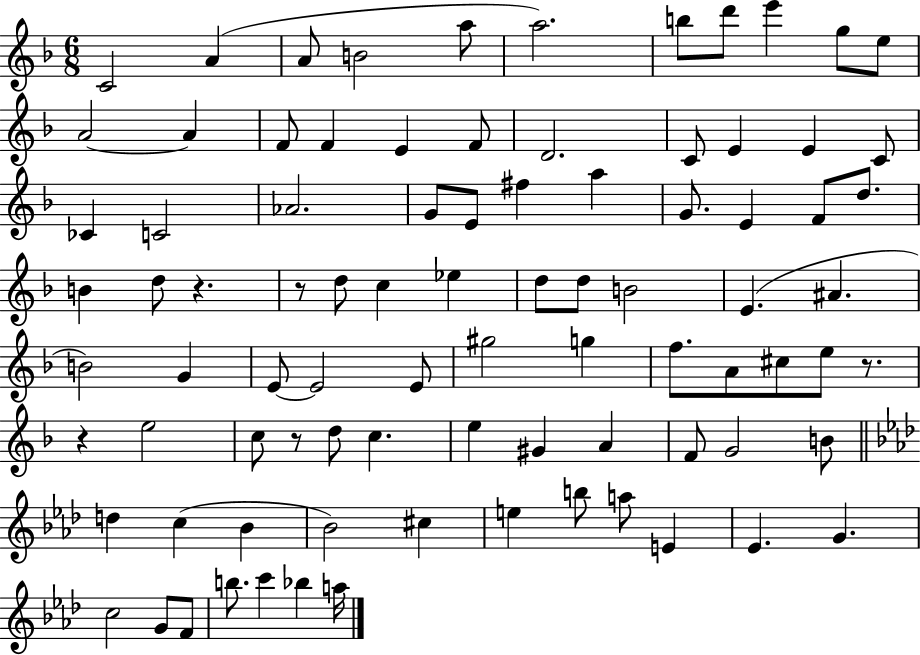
X:1
T:
M:6/8
L:1/8
K:F
C4 (A2 | A =B4 a | a6) | =b d' e'2 g e |
A4- A2 | F F2 E2 F | D6 | C E2 E2 C |
_C2 =C4 | _A6 | G E ^f2 a2 | G3/2 E2 F d3/2 |
=B2 d z3 | z d c2 _e2 | d d =B4 | (E3 ^A3 |
=B4) G2 | E- E4 E | ^g4 =g2 | f3/2 A ^c e z3/2 |
z2 e4 | c z d c3 | e2 ^G2 A2 | F G4 =B ||
K:Ab
=d2 (c2 B2 | B4) ^c2 | =e2 =b =a =E2 | E3 G3 |
c4 G F | =b3/2 c'2 _b2 =a/2 |]